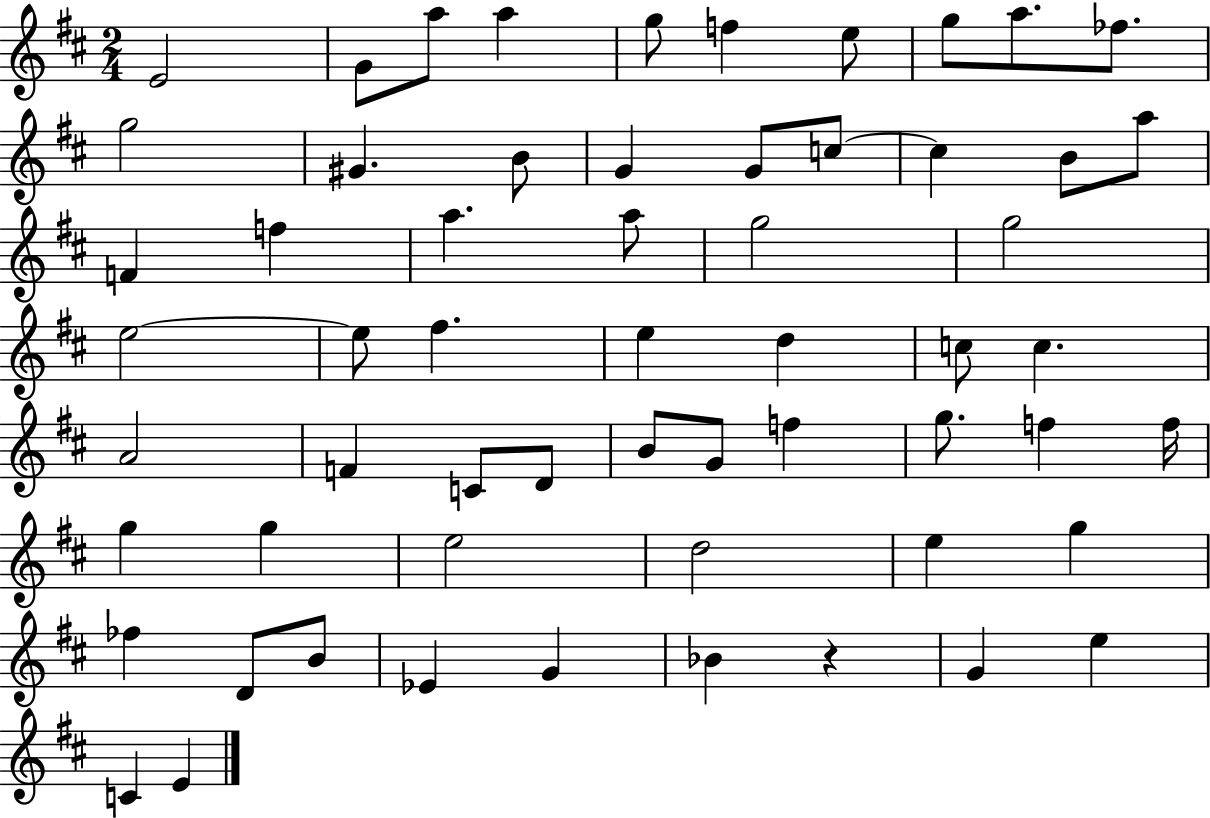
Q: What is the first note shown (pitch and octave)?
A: E4